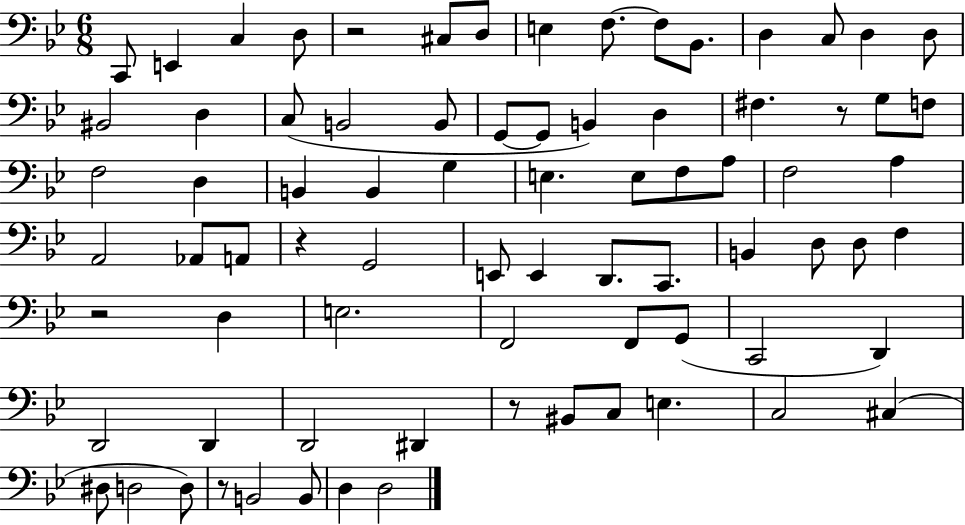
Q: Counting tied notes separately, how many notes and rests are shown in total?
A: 78